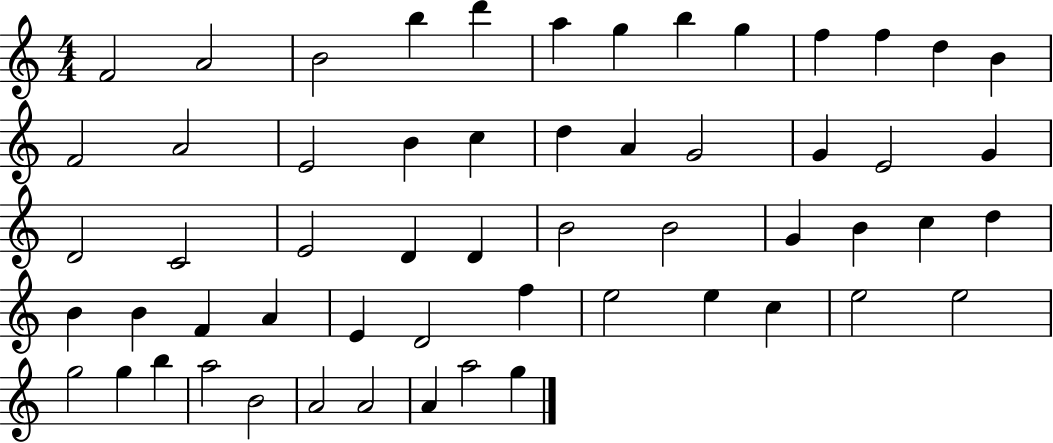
X:1
T:
M:4/4
L:1/8
K:C
F4 A4 | B4 b2 d'2 | a2 g2 b2 g2 | f2 f2 d2 B2 |
F4 A4 | E4 B2 c2 | d2 A2 G4 | G2 E4 G2 |
D4 C4 | E4 D2 D2 | B4 B4 | G2 B2 c2 d2 |
B2 B2 F2 A2 | E2 D4 f2 | e4 e2 c2 | e4 e4 |
g4 g2 b2 | a4 B4 | A4 A4 | A2 a4 g2 |]